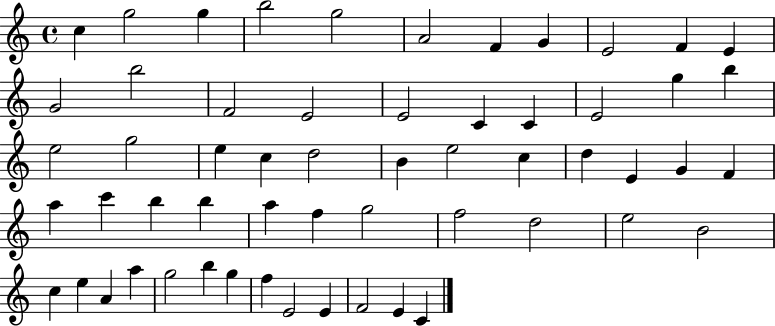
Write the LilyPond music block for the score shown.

{
  \clef treble
  \time 4/4
  \defaultTimeSignature
  \key c \major
  c''4 g''2 g''4 | b''2 g''2 | a'2 f'4 g'4 | e'2 f'4 e'4 | \break g'2 b''2 | f'2 e'2 | e'2 c'4 c'4 | e'2 g''4 b''4 | \break e''2 g''2 | e''4 c''4 d''2 | b'4 e''2 c''4 | d''4 e'4 g'4 f'4 | \break a''4 c'''4 b''4 b''4 | a''4 f''4 g''2 | f''2 d''2 | e''2 b'2 | \break c''4 e''4 a'4 a''4 | g''2 b''4 g''4 | f''4 e'2 e'4 | f'2 e'4 c'4 | \break \bar "|."
}